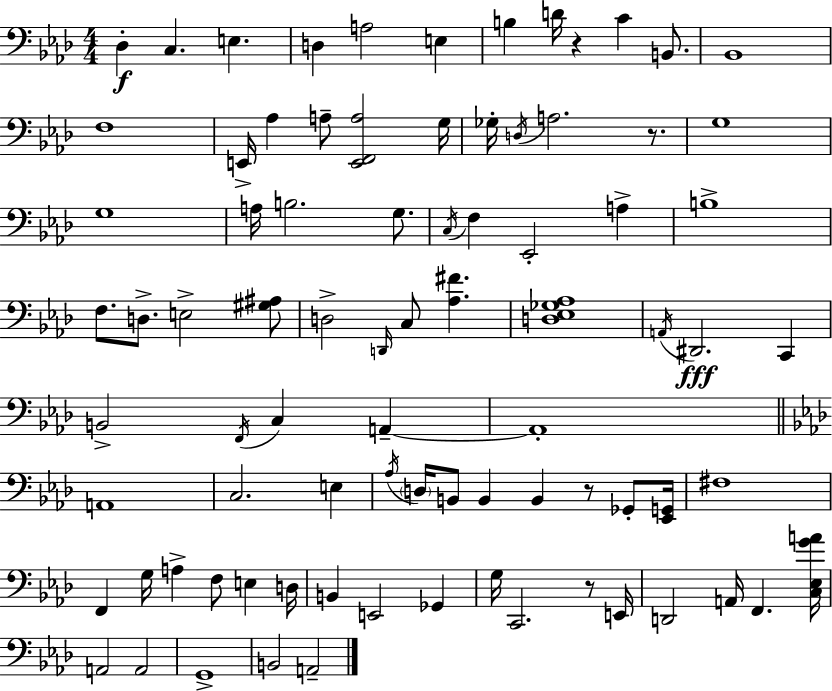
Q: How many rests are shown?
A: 4